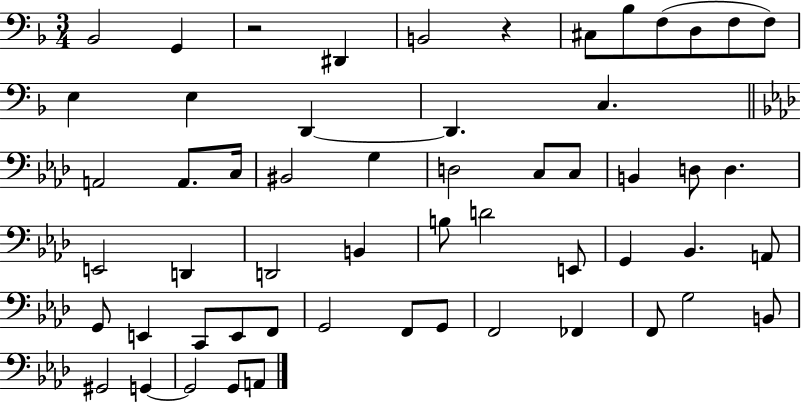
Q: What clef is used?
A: bass